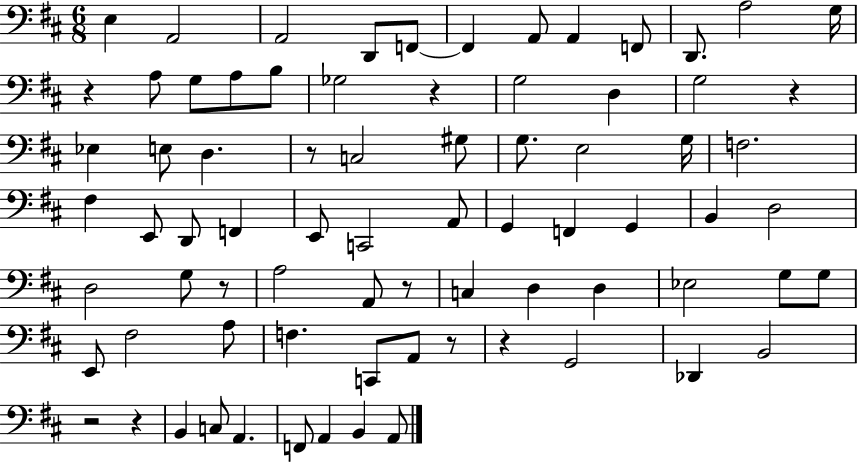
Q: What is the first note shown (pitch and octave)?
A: E3